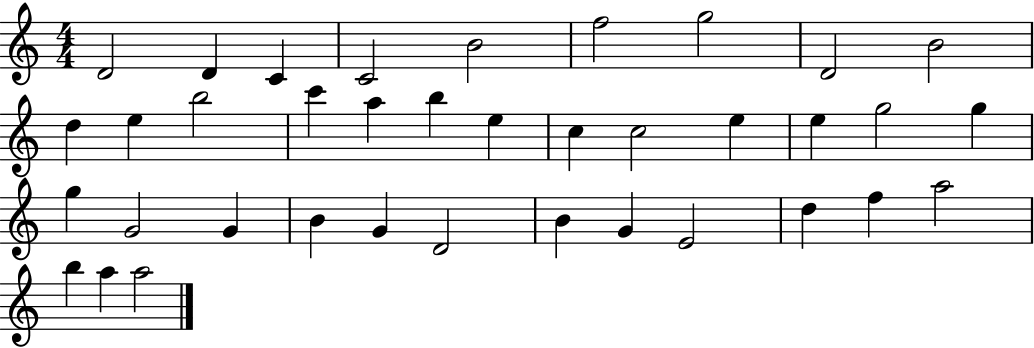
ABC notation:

X:1
T:
M:4/4
L:1/8
K:C
D4 D2 C2 | C4 B4 | f4 g4 | D4 B4 |
d2 e2 b4 | c'2 a2 b2 e2 | c2 c4 e2 | e2 g4 g2 |
g2 G4 G2 | B2 G2 D4 | B2 G2 E4 | d2 f2 a4 |
b2 a2 a4 |]